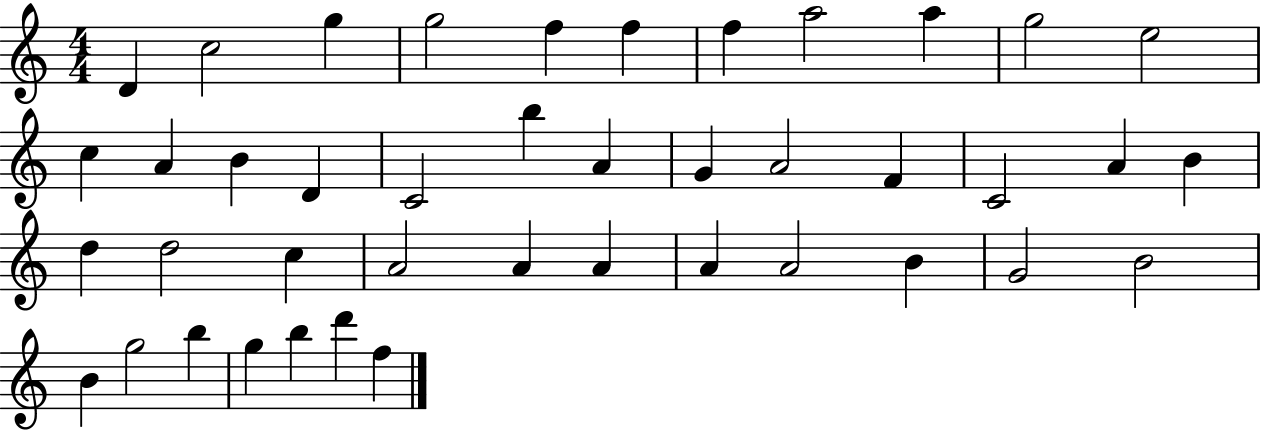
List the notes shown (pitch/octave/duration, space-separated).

D4/q C5/h G5/q G5/h F5/q F5/q F5/q A5/h A5/q G5/h E5/h C5/q A4/q B4/q D4/q C4/h B5/q A4/q G4/q A4/h F4/q C4/h A4/q B4/q D5/q D5/h C5/q A4/h A4/q A4/q A4/q A4/h B4/q G4/h B4/h B4/q G5/h B5/q G5/q B5/q D6/q F5/q